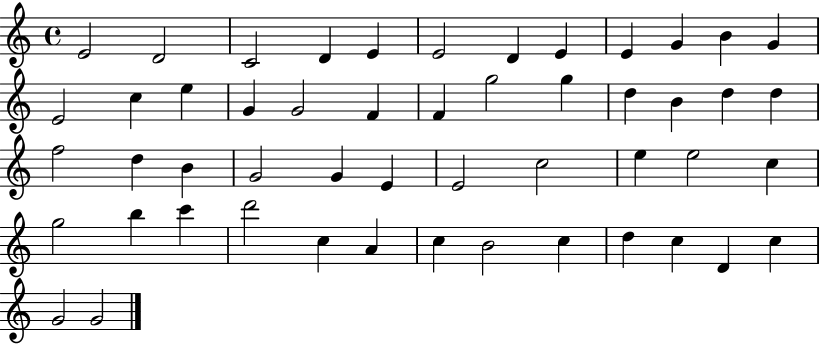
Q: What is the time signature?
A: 4/4